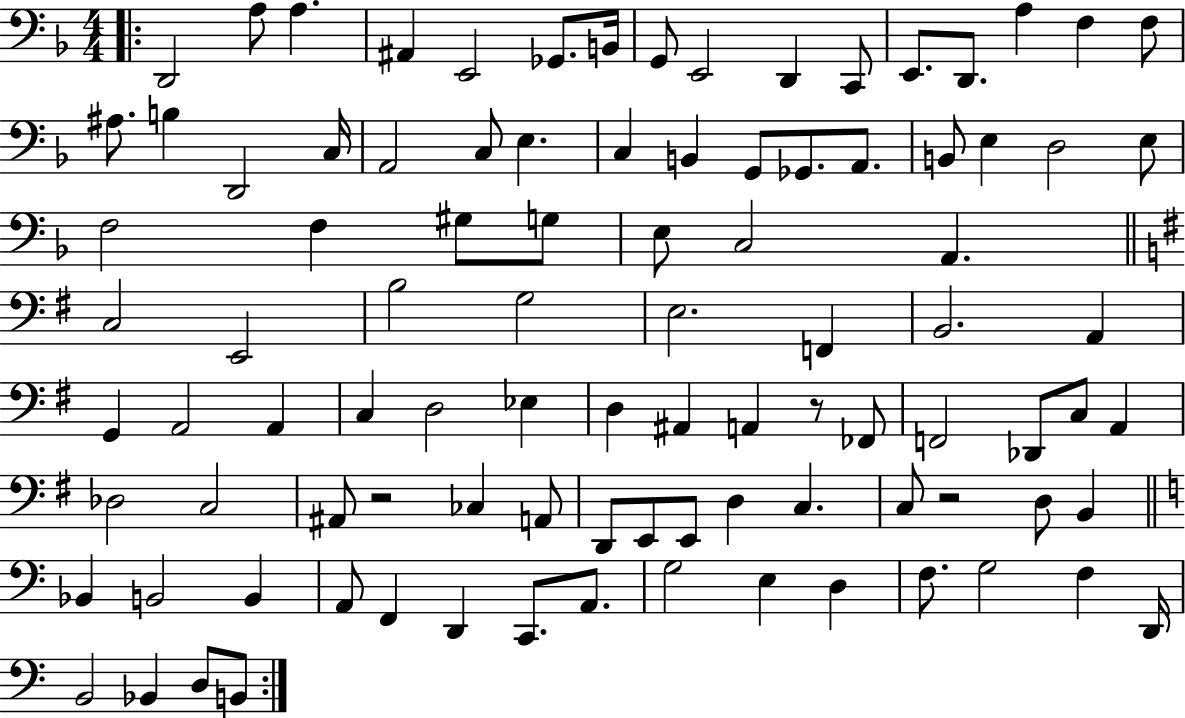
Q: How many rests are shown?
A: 3